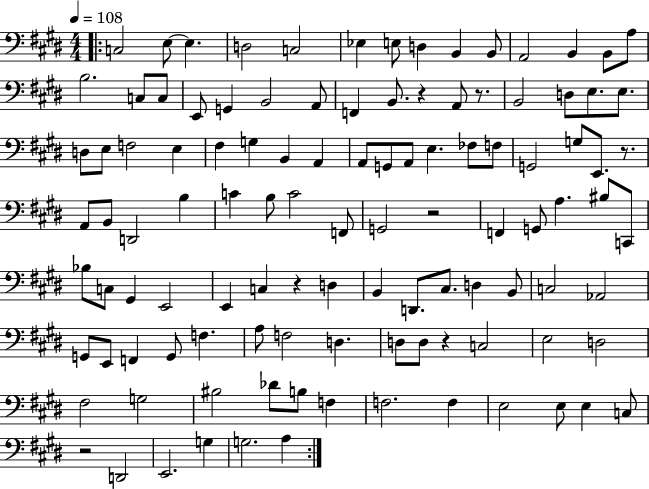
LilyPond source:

{
  \clef bass
  \numericTimeSignature
  \time 4/4
  \key e \major
  \tempo 4 = 108
  \repeat volta 2 { \bar ".|:" c2 e8~ e4. | d2 c2 | ees4 e8 d4 b,4 b,8 | a,2 b,4 b,8 a8 | \break b2. c8 c8 | e,8 g,4 b,2 a,8 | f,4 b,8. r4 a,8 r8. | b,2 d8 e8. e8. | \break d8 e8 f2 e4 | fis4 g4 b,4 a,4 | a,8 g,8 a,8 e4. fes8 f8 | g,2 g8 e,8. r8. | \break a,8 b,8 d,2 b4 | c'4 b8 c'2 f,8 | g,2 r2 | f,4 g,8 a4. bis8 c,8 | \break bes8 c8 gis,4 e,2 | e,4 c4 r4 d4 | b,4 d,8. cis8. d4 b,8 | c2 aes,2 | \break g,8 e,8 f,4 g,8 f4. | a8 f2 d4. | d8 d8 r4 c2 | e2 d2 | \break fis2 g2 | bis2 des'8 b8 f4 | f2. f4 | e2 e8 e4 c8 | \break r2 d,2 | e,2. g4 | g2. a4 | }
}